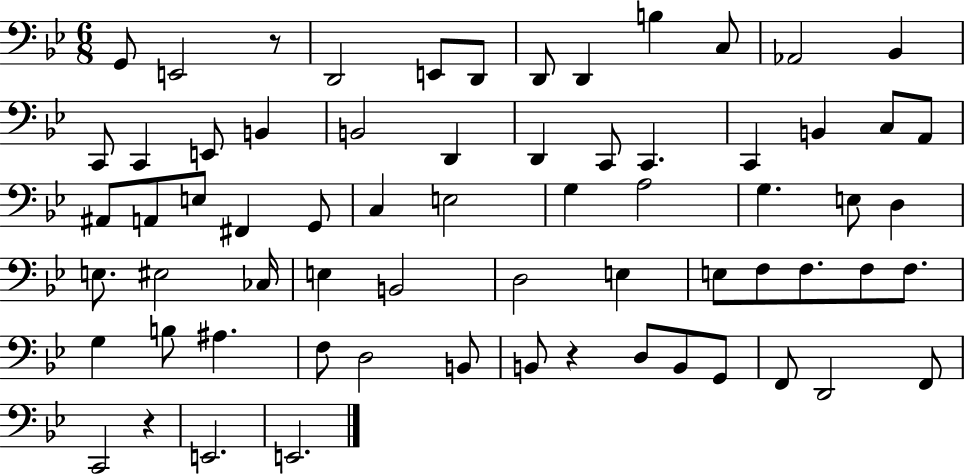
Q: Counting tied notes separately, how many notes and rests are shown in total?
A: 67